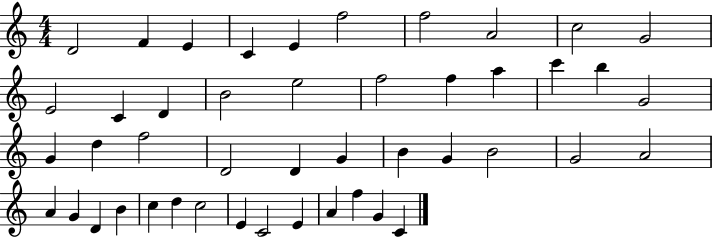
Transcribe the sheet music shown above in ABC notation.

X:1
T:
M:4/4
L:1/8
K:C
D4 F2 E2 | C2 E2 f4 | f4 A4 | c4 G4 |
E4 C2 D2 | B4 e4 | f4 f2 a2 | c'2 b2 G4 |
G2 d2 f4 | D4 D2 G2 | B2 G2 B4 | G4 A4 |
A2 G2 D2 B2 | c2 d2 c4 | E2 C4 E2 | A2 f2 G2 C2 |]